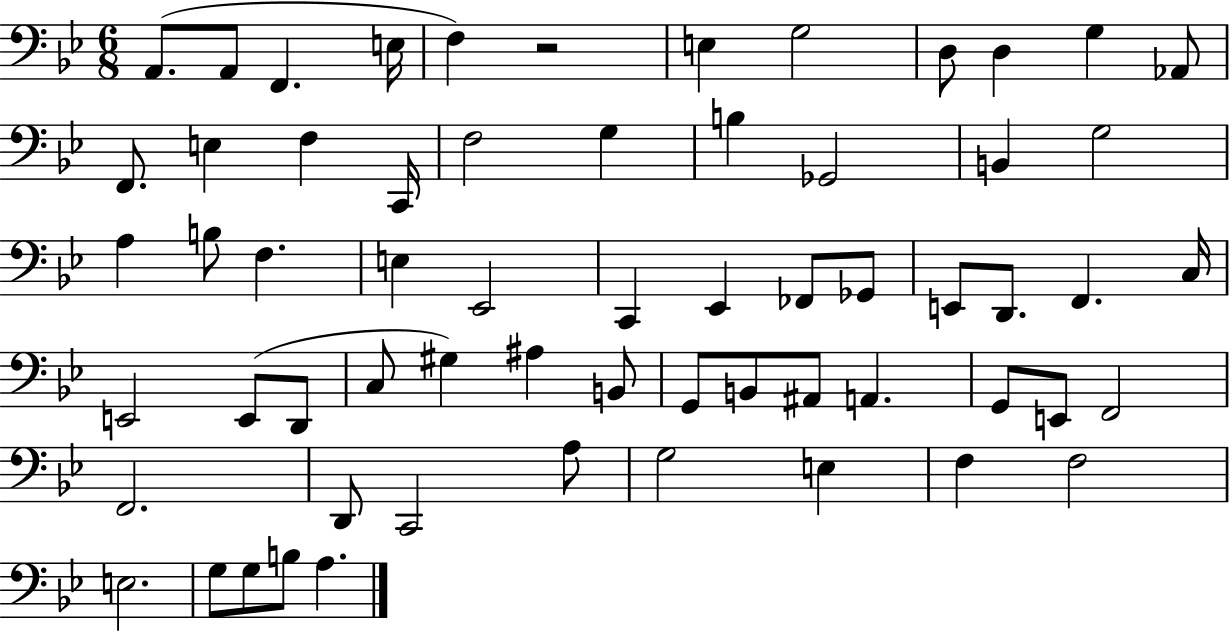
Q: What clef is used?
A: bass